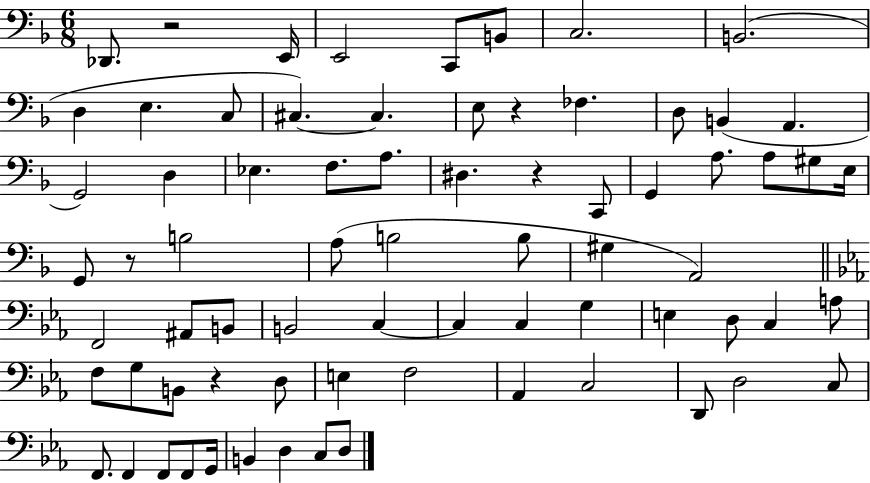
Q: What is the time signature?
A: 6/8